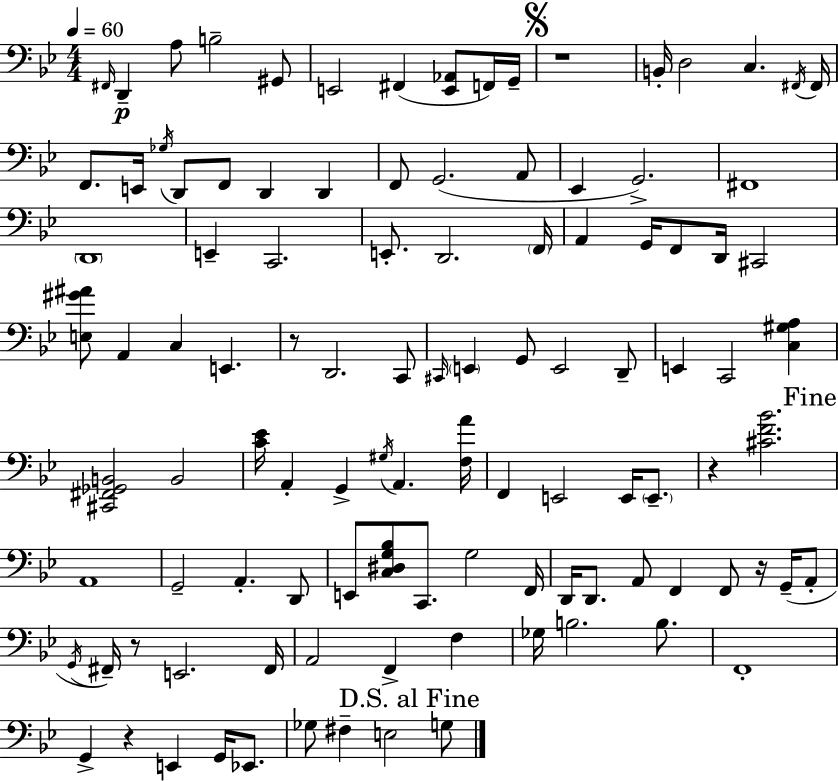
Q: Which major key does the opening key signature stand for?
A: Bb major